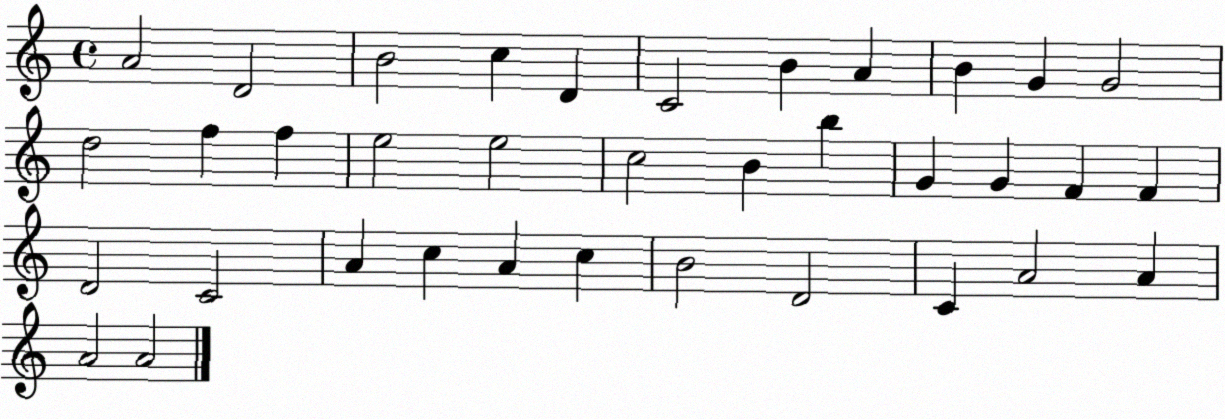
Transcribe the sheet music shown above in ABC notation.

X:1
T:
M:C
L:1/8
K:C
A4 D4 | B4 c2 D2 | C4 B2 A2 | B2 G2 G4 |
d4 f2 f2 | e4 e4 | c4 B2 b2 | G2 G2 F2 F2 |
D4 C4 | A2 c2 A2 c2 | B4 D4 | C2 A4 A2 |
A4 A4 |]